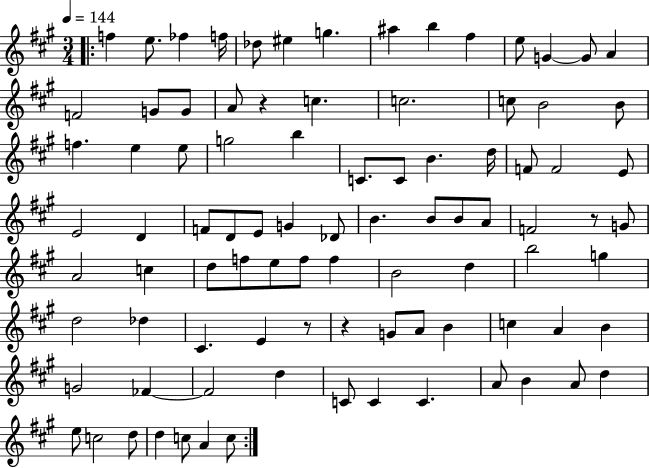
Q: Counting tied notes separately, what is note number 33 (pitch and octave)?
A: F4